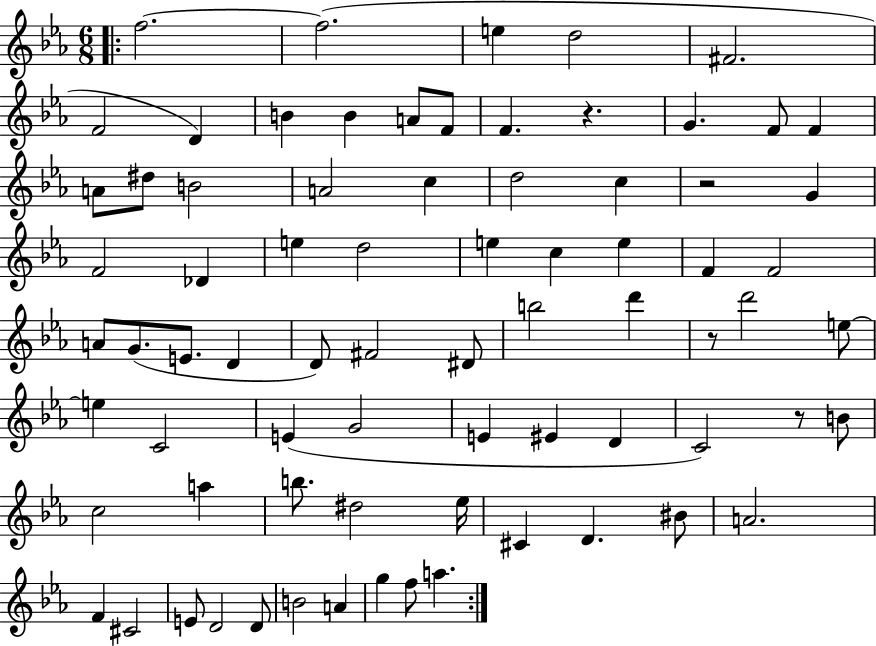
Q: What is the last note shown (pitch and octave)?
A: A5